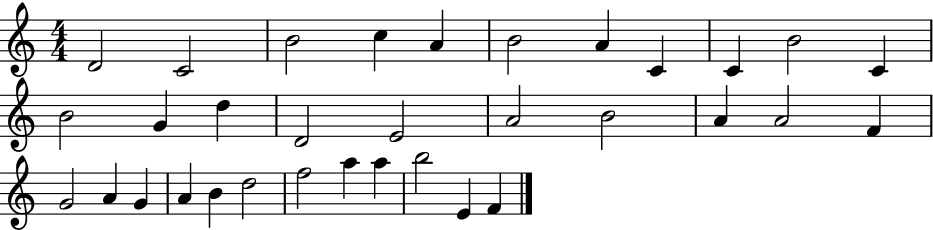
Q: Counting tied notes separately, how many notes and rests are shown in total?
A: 33